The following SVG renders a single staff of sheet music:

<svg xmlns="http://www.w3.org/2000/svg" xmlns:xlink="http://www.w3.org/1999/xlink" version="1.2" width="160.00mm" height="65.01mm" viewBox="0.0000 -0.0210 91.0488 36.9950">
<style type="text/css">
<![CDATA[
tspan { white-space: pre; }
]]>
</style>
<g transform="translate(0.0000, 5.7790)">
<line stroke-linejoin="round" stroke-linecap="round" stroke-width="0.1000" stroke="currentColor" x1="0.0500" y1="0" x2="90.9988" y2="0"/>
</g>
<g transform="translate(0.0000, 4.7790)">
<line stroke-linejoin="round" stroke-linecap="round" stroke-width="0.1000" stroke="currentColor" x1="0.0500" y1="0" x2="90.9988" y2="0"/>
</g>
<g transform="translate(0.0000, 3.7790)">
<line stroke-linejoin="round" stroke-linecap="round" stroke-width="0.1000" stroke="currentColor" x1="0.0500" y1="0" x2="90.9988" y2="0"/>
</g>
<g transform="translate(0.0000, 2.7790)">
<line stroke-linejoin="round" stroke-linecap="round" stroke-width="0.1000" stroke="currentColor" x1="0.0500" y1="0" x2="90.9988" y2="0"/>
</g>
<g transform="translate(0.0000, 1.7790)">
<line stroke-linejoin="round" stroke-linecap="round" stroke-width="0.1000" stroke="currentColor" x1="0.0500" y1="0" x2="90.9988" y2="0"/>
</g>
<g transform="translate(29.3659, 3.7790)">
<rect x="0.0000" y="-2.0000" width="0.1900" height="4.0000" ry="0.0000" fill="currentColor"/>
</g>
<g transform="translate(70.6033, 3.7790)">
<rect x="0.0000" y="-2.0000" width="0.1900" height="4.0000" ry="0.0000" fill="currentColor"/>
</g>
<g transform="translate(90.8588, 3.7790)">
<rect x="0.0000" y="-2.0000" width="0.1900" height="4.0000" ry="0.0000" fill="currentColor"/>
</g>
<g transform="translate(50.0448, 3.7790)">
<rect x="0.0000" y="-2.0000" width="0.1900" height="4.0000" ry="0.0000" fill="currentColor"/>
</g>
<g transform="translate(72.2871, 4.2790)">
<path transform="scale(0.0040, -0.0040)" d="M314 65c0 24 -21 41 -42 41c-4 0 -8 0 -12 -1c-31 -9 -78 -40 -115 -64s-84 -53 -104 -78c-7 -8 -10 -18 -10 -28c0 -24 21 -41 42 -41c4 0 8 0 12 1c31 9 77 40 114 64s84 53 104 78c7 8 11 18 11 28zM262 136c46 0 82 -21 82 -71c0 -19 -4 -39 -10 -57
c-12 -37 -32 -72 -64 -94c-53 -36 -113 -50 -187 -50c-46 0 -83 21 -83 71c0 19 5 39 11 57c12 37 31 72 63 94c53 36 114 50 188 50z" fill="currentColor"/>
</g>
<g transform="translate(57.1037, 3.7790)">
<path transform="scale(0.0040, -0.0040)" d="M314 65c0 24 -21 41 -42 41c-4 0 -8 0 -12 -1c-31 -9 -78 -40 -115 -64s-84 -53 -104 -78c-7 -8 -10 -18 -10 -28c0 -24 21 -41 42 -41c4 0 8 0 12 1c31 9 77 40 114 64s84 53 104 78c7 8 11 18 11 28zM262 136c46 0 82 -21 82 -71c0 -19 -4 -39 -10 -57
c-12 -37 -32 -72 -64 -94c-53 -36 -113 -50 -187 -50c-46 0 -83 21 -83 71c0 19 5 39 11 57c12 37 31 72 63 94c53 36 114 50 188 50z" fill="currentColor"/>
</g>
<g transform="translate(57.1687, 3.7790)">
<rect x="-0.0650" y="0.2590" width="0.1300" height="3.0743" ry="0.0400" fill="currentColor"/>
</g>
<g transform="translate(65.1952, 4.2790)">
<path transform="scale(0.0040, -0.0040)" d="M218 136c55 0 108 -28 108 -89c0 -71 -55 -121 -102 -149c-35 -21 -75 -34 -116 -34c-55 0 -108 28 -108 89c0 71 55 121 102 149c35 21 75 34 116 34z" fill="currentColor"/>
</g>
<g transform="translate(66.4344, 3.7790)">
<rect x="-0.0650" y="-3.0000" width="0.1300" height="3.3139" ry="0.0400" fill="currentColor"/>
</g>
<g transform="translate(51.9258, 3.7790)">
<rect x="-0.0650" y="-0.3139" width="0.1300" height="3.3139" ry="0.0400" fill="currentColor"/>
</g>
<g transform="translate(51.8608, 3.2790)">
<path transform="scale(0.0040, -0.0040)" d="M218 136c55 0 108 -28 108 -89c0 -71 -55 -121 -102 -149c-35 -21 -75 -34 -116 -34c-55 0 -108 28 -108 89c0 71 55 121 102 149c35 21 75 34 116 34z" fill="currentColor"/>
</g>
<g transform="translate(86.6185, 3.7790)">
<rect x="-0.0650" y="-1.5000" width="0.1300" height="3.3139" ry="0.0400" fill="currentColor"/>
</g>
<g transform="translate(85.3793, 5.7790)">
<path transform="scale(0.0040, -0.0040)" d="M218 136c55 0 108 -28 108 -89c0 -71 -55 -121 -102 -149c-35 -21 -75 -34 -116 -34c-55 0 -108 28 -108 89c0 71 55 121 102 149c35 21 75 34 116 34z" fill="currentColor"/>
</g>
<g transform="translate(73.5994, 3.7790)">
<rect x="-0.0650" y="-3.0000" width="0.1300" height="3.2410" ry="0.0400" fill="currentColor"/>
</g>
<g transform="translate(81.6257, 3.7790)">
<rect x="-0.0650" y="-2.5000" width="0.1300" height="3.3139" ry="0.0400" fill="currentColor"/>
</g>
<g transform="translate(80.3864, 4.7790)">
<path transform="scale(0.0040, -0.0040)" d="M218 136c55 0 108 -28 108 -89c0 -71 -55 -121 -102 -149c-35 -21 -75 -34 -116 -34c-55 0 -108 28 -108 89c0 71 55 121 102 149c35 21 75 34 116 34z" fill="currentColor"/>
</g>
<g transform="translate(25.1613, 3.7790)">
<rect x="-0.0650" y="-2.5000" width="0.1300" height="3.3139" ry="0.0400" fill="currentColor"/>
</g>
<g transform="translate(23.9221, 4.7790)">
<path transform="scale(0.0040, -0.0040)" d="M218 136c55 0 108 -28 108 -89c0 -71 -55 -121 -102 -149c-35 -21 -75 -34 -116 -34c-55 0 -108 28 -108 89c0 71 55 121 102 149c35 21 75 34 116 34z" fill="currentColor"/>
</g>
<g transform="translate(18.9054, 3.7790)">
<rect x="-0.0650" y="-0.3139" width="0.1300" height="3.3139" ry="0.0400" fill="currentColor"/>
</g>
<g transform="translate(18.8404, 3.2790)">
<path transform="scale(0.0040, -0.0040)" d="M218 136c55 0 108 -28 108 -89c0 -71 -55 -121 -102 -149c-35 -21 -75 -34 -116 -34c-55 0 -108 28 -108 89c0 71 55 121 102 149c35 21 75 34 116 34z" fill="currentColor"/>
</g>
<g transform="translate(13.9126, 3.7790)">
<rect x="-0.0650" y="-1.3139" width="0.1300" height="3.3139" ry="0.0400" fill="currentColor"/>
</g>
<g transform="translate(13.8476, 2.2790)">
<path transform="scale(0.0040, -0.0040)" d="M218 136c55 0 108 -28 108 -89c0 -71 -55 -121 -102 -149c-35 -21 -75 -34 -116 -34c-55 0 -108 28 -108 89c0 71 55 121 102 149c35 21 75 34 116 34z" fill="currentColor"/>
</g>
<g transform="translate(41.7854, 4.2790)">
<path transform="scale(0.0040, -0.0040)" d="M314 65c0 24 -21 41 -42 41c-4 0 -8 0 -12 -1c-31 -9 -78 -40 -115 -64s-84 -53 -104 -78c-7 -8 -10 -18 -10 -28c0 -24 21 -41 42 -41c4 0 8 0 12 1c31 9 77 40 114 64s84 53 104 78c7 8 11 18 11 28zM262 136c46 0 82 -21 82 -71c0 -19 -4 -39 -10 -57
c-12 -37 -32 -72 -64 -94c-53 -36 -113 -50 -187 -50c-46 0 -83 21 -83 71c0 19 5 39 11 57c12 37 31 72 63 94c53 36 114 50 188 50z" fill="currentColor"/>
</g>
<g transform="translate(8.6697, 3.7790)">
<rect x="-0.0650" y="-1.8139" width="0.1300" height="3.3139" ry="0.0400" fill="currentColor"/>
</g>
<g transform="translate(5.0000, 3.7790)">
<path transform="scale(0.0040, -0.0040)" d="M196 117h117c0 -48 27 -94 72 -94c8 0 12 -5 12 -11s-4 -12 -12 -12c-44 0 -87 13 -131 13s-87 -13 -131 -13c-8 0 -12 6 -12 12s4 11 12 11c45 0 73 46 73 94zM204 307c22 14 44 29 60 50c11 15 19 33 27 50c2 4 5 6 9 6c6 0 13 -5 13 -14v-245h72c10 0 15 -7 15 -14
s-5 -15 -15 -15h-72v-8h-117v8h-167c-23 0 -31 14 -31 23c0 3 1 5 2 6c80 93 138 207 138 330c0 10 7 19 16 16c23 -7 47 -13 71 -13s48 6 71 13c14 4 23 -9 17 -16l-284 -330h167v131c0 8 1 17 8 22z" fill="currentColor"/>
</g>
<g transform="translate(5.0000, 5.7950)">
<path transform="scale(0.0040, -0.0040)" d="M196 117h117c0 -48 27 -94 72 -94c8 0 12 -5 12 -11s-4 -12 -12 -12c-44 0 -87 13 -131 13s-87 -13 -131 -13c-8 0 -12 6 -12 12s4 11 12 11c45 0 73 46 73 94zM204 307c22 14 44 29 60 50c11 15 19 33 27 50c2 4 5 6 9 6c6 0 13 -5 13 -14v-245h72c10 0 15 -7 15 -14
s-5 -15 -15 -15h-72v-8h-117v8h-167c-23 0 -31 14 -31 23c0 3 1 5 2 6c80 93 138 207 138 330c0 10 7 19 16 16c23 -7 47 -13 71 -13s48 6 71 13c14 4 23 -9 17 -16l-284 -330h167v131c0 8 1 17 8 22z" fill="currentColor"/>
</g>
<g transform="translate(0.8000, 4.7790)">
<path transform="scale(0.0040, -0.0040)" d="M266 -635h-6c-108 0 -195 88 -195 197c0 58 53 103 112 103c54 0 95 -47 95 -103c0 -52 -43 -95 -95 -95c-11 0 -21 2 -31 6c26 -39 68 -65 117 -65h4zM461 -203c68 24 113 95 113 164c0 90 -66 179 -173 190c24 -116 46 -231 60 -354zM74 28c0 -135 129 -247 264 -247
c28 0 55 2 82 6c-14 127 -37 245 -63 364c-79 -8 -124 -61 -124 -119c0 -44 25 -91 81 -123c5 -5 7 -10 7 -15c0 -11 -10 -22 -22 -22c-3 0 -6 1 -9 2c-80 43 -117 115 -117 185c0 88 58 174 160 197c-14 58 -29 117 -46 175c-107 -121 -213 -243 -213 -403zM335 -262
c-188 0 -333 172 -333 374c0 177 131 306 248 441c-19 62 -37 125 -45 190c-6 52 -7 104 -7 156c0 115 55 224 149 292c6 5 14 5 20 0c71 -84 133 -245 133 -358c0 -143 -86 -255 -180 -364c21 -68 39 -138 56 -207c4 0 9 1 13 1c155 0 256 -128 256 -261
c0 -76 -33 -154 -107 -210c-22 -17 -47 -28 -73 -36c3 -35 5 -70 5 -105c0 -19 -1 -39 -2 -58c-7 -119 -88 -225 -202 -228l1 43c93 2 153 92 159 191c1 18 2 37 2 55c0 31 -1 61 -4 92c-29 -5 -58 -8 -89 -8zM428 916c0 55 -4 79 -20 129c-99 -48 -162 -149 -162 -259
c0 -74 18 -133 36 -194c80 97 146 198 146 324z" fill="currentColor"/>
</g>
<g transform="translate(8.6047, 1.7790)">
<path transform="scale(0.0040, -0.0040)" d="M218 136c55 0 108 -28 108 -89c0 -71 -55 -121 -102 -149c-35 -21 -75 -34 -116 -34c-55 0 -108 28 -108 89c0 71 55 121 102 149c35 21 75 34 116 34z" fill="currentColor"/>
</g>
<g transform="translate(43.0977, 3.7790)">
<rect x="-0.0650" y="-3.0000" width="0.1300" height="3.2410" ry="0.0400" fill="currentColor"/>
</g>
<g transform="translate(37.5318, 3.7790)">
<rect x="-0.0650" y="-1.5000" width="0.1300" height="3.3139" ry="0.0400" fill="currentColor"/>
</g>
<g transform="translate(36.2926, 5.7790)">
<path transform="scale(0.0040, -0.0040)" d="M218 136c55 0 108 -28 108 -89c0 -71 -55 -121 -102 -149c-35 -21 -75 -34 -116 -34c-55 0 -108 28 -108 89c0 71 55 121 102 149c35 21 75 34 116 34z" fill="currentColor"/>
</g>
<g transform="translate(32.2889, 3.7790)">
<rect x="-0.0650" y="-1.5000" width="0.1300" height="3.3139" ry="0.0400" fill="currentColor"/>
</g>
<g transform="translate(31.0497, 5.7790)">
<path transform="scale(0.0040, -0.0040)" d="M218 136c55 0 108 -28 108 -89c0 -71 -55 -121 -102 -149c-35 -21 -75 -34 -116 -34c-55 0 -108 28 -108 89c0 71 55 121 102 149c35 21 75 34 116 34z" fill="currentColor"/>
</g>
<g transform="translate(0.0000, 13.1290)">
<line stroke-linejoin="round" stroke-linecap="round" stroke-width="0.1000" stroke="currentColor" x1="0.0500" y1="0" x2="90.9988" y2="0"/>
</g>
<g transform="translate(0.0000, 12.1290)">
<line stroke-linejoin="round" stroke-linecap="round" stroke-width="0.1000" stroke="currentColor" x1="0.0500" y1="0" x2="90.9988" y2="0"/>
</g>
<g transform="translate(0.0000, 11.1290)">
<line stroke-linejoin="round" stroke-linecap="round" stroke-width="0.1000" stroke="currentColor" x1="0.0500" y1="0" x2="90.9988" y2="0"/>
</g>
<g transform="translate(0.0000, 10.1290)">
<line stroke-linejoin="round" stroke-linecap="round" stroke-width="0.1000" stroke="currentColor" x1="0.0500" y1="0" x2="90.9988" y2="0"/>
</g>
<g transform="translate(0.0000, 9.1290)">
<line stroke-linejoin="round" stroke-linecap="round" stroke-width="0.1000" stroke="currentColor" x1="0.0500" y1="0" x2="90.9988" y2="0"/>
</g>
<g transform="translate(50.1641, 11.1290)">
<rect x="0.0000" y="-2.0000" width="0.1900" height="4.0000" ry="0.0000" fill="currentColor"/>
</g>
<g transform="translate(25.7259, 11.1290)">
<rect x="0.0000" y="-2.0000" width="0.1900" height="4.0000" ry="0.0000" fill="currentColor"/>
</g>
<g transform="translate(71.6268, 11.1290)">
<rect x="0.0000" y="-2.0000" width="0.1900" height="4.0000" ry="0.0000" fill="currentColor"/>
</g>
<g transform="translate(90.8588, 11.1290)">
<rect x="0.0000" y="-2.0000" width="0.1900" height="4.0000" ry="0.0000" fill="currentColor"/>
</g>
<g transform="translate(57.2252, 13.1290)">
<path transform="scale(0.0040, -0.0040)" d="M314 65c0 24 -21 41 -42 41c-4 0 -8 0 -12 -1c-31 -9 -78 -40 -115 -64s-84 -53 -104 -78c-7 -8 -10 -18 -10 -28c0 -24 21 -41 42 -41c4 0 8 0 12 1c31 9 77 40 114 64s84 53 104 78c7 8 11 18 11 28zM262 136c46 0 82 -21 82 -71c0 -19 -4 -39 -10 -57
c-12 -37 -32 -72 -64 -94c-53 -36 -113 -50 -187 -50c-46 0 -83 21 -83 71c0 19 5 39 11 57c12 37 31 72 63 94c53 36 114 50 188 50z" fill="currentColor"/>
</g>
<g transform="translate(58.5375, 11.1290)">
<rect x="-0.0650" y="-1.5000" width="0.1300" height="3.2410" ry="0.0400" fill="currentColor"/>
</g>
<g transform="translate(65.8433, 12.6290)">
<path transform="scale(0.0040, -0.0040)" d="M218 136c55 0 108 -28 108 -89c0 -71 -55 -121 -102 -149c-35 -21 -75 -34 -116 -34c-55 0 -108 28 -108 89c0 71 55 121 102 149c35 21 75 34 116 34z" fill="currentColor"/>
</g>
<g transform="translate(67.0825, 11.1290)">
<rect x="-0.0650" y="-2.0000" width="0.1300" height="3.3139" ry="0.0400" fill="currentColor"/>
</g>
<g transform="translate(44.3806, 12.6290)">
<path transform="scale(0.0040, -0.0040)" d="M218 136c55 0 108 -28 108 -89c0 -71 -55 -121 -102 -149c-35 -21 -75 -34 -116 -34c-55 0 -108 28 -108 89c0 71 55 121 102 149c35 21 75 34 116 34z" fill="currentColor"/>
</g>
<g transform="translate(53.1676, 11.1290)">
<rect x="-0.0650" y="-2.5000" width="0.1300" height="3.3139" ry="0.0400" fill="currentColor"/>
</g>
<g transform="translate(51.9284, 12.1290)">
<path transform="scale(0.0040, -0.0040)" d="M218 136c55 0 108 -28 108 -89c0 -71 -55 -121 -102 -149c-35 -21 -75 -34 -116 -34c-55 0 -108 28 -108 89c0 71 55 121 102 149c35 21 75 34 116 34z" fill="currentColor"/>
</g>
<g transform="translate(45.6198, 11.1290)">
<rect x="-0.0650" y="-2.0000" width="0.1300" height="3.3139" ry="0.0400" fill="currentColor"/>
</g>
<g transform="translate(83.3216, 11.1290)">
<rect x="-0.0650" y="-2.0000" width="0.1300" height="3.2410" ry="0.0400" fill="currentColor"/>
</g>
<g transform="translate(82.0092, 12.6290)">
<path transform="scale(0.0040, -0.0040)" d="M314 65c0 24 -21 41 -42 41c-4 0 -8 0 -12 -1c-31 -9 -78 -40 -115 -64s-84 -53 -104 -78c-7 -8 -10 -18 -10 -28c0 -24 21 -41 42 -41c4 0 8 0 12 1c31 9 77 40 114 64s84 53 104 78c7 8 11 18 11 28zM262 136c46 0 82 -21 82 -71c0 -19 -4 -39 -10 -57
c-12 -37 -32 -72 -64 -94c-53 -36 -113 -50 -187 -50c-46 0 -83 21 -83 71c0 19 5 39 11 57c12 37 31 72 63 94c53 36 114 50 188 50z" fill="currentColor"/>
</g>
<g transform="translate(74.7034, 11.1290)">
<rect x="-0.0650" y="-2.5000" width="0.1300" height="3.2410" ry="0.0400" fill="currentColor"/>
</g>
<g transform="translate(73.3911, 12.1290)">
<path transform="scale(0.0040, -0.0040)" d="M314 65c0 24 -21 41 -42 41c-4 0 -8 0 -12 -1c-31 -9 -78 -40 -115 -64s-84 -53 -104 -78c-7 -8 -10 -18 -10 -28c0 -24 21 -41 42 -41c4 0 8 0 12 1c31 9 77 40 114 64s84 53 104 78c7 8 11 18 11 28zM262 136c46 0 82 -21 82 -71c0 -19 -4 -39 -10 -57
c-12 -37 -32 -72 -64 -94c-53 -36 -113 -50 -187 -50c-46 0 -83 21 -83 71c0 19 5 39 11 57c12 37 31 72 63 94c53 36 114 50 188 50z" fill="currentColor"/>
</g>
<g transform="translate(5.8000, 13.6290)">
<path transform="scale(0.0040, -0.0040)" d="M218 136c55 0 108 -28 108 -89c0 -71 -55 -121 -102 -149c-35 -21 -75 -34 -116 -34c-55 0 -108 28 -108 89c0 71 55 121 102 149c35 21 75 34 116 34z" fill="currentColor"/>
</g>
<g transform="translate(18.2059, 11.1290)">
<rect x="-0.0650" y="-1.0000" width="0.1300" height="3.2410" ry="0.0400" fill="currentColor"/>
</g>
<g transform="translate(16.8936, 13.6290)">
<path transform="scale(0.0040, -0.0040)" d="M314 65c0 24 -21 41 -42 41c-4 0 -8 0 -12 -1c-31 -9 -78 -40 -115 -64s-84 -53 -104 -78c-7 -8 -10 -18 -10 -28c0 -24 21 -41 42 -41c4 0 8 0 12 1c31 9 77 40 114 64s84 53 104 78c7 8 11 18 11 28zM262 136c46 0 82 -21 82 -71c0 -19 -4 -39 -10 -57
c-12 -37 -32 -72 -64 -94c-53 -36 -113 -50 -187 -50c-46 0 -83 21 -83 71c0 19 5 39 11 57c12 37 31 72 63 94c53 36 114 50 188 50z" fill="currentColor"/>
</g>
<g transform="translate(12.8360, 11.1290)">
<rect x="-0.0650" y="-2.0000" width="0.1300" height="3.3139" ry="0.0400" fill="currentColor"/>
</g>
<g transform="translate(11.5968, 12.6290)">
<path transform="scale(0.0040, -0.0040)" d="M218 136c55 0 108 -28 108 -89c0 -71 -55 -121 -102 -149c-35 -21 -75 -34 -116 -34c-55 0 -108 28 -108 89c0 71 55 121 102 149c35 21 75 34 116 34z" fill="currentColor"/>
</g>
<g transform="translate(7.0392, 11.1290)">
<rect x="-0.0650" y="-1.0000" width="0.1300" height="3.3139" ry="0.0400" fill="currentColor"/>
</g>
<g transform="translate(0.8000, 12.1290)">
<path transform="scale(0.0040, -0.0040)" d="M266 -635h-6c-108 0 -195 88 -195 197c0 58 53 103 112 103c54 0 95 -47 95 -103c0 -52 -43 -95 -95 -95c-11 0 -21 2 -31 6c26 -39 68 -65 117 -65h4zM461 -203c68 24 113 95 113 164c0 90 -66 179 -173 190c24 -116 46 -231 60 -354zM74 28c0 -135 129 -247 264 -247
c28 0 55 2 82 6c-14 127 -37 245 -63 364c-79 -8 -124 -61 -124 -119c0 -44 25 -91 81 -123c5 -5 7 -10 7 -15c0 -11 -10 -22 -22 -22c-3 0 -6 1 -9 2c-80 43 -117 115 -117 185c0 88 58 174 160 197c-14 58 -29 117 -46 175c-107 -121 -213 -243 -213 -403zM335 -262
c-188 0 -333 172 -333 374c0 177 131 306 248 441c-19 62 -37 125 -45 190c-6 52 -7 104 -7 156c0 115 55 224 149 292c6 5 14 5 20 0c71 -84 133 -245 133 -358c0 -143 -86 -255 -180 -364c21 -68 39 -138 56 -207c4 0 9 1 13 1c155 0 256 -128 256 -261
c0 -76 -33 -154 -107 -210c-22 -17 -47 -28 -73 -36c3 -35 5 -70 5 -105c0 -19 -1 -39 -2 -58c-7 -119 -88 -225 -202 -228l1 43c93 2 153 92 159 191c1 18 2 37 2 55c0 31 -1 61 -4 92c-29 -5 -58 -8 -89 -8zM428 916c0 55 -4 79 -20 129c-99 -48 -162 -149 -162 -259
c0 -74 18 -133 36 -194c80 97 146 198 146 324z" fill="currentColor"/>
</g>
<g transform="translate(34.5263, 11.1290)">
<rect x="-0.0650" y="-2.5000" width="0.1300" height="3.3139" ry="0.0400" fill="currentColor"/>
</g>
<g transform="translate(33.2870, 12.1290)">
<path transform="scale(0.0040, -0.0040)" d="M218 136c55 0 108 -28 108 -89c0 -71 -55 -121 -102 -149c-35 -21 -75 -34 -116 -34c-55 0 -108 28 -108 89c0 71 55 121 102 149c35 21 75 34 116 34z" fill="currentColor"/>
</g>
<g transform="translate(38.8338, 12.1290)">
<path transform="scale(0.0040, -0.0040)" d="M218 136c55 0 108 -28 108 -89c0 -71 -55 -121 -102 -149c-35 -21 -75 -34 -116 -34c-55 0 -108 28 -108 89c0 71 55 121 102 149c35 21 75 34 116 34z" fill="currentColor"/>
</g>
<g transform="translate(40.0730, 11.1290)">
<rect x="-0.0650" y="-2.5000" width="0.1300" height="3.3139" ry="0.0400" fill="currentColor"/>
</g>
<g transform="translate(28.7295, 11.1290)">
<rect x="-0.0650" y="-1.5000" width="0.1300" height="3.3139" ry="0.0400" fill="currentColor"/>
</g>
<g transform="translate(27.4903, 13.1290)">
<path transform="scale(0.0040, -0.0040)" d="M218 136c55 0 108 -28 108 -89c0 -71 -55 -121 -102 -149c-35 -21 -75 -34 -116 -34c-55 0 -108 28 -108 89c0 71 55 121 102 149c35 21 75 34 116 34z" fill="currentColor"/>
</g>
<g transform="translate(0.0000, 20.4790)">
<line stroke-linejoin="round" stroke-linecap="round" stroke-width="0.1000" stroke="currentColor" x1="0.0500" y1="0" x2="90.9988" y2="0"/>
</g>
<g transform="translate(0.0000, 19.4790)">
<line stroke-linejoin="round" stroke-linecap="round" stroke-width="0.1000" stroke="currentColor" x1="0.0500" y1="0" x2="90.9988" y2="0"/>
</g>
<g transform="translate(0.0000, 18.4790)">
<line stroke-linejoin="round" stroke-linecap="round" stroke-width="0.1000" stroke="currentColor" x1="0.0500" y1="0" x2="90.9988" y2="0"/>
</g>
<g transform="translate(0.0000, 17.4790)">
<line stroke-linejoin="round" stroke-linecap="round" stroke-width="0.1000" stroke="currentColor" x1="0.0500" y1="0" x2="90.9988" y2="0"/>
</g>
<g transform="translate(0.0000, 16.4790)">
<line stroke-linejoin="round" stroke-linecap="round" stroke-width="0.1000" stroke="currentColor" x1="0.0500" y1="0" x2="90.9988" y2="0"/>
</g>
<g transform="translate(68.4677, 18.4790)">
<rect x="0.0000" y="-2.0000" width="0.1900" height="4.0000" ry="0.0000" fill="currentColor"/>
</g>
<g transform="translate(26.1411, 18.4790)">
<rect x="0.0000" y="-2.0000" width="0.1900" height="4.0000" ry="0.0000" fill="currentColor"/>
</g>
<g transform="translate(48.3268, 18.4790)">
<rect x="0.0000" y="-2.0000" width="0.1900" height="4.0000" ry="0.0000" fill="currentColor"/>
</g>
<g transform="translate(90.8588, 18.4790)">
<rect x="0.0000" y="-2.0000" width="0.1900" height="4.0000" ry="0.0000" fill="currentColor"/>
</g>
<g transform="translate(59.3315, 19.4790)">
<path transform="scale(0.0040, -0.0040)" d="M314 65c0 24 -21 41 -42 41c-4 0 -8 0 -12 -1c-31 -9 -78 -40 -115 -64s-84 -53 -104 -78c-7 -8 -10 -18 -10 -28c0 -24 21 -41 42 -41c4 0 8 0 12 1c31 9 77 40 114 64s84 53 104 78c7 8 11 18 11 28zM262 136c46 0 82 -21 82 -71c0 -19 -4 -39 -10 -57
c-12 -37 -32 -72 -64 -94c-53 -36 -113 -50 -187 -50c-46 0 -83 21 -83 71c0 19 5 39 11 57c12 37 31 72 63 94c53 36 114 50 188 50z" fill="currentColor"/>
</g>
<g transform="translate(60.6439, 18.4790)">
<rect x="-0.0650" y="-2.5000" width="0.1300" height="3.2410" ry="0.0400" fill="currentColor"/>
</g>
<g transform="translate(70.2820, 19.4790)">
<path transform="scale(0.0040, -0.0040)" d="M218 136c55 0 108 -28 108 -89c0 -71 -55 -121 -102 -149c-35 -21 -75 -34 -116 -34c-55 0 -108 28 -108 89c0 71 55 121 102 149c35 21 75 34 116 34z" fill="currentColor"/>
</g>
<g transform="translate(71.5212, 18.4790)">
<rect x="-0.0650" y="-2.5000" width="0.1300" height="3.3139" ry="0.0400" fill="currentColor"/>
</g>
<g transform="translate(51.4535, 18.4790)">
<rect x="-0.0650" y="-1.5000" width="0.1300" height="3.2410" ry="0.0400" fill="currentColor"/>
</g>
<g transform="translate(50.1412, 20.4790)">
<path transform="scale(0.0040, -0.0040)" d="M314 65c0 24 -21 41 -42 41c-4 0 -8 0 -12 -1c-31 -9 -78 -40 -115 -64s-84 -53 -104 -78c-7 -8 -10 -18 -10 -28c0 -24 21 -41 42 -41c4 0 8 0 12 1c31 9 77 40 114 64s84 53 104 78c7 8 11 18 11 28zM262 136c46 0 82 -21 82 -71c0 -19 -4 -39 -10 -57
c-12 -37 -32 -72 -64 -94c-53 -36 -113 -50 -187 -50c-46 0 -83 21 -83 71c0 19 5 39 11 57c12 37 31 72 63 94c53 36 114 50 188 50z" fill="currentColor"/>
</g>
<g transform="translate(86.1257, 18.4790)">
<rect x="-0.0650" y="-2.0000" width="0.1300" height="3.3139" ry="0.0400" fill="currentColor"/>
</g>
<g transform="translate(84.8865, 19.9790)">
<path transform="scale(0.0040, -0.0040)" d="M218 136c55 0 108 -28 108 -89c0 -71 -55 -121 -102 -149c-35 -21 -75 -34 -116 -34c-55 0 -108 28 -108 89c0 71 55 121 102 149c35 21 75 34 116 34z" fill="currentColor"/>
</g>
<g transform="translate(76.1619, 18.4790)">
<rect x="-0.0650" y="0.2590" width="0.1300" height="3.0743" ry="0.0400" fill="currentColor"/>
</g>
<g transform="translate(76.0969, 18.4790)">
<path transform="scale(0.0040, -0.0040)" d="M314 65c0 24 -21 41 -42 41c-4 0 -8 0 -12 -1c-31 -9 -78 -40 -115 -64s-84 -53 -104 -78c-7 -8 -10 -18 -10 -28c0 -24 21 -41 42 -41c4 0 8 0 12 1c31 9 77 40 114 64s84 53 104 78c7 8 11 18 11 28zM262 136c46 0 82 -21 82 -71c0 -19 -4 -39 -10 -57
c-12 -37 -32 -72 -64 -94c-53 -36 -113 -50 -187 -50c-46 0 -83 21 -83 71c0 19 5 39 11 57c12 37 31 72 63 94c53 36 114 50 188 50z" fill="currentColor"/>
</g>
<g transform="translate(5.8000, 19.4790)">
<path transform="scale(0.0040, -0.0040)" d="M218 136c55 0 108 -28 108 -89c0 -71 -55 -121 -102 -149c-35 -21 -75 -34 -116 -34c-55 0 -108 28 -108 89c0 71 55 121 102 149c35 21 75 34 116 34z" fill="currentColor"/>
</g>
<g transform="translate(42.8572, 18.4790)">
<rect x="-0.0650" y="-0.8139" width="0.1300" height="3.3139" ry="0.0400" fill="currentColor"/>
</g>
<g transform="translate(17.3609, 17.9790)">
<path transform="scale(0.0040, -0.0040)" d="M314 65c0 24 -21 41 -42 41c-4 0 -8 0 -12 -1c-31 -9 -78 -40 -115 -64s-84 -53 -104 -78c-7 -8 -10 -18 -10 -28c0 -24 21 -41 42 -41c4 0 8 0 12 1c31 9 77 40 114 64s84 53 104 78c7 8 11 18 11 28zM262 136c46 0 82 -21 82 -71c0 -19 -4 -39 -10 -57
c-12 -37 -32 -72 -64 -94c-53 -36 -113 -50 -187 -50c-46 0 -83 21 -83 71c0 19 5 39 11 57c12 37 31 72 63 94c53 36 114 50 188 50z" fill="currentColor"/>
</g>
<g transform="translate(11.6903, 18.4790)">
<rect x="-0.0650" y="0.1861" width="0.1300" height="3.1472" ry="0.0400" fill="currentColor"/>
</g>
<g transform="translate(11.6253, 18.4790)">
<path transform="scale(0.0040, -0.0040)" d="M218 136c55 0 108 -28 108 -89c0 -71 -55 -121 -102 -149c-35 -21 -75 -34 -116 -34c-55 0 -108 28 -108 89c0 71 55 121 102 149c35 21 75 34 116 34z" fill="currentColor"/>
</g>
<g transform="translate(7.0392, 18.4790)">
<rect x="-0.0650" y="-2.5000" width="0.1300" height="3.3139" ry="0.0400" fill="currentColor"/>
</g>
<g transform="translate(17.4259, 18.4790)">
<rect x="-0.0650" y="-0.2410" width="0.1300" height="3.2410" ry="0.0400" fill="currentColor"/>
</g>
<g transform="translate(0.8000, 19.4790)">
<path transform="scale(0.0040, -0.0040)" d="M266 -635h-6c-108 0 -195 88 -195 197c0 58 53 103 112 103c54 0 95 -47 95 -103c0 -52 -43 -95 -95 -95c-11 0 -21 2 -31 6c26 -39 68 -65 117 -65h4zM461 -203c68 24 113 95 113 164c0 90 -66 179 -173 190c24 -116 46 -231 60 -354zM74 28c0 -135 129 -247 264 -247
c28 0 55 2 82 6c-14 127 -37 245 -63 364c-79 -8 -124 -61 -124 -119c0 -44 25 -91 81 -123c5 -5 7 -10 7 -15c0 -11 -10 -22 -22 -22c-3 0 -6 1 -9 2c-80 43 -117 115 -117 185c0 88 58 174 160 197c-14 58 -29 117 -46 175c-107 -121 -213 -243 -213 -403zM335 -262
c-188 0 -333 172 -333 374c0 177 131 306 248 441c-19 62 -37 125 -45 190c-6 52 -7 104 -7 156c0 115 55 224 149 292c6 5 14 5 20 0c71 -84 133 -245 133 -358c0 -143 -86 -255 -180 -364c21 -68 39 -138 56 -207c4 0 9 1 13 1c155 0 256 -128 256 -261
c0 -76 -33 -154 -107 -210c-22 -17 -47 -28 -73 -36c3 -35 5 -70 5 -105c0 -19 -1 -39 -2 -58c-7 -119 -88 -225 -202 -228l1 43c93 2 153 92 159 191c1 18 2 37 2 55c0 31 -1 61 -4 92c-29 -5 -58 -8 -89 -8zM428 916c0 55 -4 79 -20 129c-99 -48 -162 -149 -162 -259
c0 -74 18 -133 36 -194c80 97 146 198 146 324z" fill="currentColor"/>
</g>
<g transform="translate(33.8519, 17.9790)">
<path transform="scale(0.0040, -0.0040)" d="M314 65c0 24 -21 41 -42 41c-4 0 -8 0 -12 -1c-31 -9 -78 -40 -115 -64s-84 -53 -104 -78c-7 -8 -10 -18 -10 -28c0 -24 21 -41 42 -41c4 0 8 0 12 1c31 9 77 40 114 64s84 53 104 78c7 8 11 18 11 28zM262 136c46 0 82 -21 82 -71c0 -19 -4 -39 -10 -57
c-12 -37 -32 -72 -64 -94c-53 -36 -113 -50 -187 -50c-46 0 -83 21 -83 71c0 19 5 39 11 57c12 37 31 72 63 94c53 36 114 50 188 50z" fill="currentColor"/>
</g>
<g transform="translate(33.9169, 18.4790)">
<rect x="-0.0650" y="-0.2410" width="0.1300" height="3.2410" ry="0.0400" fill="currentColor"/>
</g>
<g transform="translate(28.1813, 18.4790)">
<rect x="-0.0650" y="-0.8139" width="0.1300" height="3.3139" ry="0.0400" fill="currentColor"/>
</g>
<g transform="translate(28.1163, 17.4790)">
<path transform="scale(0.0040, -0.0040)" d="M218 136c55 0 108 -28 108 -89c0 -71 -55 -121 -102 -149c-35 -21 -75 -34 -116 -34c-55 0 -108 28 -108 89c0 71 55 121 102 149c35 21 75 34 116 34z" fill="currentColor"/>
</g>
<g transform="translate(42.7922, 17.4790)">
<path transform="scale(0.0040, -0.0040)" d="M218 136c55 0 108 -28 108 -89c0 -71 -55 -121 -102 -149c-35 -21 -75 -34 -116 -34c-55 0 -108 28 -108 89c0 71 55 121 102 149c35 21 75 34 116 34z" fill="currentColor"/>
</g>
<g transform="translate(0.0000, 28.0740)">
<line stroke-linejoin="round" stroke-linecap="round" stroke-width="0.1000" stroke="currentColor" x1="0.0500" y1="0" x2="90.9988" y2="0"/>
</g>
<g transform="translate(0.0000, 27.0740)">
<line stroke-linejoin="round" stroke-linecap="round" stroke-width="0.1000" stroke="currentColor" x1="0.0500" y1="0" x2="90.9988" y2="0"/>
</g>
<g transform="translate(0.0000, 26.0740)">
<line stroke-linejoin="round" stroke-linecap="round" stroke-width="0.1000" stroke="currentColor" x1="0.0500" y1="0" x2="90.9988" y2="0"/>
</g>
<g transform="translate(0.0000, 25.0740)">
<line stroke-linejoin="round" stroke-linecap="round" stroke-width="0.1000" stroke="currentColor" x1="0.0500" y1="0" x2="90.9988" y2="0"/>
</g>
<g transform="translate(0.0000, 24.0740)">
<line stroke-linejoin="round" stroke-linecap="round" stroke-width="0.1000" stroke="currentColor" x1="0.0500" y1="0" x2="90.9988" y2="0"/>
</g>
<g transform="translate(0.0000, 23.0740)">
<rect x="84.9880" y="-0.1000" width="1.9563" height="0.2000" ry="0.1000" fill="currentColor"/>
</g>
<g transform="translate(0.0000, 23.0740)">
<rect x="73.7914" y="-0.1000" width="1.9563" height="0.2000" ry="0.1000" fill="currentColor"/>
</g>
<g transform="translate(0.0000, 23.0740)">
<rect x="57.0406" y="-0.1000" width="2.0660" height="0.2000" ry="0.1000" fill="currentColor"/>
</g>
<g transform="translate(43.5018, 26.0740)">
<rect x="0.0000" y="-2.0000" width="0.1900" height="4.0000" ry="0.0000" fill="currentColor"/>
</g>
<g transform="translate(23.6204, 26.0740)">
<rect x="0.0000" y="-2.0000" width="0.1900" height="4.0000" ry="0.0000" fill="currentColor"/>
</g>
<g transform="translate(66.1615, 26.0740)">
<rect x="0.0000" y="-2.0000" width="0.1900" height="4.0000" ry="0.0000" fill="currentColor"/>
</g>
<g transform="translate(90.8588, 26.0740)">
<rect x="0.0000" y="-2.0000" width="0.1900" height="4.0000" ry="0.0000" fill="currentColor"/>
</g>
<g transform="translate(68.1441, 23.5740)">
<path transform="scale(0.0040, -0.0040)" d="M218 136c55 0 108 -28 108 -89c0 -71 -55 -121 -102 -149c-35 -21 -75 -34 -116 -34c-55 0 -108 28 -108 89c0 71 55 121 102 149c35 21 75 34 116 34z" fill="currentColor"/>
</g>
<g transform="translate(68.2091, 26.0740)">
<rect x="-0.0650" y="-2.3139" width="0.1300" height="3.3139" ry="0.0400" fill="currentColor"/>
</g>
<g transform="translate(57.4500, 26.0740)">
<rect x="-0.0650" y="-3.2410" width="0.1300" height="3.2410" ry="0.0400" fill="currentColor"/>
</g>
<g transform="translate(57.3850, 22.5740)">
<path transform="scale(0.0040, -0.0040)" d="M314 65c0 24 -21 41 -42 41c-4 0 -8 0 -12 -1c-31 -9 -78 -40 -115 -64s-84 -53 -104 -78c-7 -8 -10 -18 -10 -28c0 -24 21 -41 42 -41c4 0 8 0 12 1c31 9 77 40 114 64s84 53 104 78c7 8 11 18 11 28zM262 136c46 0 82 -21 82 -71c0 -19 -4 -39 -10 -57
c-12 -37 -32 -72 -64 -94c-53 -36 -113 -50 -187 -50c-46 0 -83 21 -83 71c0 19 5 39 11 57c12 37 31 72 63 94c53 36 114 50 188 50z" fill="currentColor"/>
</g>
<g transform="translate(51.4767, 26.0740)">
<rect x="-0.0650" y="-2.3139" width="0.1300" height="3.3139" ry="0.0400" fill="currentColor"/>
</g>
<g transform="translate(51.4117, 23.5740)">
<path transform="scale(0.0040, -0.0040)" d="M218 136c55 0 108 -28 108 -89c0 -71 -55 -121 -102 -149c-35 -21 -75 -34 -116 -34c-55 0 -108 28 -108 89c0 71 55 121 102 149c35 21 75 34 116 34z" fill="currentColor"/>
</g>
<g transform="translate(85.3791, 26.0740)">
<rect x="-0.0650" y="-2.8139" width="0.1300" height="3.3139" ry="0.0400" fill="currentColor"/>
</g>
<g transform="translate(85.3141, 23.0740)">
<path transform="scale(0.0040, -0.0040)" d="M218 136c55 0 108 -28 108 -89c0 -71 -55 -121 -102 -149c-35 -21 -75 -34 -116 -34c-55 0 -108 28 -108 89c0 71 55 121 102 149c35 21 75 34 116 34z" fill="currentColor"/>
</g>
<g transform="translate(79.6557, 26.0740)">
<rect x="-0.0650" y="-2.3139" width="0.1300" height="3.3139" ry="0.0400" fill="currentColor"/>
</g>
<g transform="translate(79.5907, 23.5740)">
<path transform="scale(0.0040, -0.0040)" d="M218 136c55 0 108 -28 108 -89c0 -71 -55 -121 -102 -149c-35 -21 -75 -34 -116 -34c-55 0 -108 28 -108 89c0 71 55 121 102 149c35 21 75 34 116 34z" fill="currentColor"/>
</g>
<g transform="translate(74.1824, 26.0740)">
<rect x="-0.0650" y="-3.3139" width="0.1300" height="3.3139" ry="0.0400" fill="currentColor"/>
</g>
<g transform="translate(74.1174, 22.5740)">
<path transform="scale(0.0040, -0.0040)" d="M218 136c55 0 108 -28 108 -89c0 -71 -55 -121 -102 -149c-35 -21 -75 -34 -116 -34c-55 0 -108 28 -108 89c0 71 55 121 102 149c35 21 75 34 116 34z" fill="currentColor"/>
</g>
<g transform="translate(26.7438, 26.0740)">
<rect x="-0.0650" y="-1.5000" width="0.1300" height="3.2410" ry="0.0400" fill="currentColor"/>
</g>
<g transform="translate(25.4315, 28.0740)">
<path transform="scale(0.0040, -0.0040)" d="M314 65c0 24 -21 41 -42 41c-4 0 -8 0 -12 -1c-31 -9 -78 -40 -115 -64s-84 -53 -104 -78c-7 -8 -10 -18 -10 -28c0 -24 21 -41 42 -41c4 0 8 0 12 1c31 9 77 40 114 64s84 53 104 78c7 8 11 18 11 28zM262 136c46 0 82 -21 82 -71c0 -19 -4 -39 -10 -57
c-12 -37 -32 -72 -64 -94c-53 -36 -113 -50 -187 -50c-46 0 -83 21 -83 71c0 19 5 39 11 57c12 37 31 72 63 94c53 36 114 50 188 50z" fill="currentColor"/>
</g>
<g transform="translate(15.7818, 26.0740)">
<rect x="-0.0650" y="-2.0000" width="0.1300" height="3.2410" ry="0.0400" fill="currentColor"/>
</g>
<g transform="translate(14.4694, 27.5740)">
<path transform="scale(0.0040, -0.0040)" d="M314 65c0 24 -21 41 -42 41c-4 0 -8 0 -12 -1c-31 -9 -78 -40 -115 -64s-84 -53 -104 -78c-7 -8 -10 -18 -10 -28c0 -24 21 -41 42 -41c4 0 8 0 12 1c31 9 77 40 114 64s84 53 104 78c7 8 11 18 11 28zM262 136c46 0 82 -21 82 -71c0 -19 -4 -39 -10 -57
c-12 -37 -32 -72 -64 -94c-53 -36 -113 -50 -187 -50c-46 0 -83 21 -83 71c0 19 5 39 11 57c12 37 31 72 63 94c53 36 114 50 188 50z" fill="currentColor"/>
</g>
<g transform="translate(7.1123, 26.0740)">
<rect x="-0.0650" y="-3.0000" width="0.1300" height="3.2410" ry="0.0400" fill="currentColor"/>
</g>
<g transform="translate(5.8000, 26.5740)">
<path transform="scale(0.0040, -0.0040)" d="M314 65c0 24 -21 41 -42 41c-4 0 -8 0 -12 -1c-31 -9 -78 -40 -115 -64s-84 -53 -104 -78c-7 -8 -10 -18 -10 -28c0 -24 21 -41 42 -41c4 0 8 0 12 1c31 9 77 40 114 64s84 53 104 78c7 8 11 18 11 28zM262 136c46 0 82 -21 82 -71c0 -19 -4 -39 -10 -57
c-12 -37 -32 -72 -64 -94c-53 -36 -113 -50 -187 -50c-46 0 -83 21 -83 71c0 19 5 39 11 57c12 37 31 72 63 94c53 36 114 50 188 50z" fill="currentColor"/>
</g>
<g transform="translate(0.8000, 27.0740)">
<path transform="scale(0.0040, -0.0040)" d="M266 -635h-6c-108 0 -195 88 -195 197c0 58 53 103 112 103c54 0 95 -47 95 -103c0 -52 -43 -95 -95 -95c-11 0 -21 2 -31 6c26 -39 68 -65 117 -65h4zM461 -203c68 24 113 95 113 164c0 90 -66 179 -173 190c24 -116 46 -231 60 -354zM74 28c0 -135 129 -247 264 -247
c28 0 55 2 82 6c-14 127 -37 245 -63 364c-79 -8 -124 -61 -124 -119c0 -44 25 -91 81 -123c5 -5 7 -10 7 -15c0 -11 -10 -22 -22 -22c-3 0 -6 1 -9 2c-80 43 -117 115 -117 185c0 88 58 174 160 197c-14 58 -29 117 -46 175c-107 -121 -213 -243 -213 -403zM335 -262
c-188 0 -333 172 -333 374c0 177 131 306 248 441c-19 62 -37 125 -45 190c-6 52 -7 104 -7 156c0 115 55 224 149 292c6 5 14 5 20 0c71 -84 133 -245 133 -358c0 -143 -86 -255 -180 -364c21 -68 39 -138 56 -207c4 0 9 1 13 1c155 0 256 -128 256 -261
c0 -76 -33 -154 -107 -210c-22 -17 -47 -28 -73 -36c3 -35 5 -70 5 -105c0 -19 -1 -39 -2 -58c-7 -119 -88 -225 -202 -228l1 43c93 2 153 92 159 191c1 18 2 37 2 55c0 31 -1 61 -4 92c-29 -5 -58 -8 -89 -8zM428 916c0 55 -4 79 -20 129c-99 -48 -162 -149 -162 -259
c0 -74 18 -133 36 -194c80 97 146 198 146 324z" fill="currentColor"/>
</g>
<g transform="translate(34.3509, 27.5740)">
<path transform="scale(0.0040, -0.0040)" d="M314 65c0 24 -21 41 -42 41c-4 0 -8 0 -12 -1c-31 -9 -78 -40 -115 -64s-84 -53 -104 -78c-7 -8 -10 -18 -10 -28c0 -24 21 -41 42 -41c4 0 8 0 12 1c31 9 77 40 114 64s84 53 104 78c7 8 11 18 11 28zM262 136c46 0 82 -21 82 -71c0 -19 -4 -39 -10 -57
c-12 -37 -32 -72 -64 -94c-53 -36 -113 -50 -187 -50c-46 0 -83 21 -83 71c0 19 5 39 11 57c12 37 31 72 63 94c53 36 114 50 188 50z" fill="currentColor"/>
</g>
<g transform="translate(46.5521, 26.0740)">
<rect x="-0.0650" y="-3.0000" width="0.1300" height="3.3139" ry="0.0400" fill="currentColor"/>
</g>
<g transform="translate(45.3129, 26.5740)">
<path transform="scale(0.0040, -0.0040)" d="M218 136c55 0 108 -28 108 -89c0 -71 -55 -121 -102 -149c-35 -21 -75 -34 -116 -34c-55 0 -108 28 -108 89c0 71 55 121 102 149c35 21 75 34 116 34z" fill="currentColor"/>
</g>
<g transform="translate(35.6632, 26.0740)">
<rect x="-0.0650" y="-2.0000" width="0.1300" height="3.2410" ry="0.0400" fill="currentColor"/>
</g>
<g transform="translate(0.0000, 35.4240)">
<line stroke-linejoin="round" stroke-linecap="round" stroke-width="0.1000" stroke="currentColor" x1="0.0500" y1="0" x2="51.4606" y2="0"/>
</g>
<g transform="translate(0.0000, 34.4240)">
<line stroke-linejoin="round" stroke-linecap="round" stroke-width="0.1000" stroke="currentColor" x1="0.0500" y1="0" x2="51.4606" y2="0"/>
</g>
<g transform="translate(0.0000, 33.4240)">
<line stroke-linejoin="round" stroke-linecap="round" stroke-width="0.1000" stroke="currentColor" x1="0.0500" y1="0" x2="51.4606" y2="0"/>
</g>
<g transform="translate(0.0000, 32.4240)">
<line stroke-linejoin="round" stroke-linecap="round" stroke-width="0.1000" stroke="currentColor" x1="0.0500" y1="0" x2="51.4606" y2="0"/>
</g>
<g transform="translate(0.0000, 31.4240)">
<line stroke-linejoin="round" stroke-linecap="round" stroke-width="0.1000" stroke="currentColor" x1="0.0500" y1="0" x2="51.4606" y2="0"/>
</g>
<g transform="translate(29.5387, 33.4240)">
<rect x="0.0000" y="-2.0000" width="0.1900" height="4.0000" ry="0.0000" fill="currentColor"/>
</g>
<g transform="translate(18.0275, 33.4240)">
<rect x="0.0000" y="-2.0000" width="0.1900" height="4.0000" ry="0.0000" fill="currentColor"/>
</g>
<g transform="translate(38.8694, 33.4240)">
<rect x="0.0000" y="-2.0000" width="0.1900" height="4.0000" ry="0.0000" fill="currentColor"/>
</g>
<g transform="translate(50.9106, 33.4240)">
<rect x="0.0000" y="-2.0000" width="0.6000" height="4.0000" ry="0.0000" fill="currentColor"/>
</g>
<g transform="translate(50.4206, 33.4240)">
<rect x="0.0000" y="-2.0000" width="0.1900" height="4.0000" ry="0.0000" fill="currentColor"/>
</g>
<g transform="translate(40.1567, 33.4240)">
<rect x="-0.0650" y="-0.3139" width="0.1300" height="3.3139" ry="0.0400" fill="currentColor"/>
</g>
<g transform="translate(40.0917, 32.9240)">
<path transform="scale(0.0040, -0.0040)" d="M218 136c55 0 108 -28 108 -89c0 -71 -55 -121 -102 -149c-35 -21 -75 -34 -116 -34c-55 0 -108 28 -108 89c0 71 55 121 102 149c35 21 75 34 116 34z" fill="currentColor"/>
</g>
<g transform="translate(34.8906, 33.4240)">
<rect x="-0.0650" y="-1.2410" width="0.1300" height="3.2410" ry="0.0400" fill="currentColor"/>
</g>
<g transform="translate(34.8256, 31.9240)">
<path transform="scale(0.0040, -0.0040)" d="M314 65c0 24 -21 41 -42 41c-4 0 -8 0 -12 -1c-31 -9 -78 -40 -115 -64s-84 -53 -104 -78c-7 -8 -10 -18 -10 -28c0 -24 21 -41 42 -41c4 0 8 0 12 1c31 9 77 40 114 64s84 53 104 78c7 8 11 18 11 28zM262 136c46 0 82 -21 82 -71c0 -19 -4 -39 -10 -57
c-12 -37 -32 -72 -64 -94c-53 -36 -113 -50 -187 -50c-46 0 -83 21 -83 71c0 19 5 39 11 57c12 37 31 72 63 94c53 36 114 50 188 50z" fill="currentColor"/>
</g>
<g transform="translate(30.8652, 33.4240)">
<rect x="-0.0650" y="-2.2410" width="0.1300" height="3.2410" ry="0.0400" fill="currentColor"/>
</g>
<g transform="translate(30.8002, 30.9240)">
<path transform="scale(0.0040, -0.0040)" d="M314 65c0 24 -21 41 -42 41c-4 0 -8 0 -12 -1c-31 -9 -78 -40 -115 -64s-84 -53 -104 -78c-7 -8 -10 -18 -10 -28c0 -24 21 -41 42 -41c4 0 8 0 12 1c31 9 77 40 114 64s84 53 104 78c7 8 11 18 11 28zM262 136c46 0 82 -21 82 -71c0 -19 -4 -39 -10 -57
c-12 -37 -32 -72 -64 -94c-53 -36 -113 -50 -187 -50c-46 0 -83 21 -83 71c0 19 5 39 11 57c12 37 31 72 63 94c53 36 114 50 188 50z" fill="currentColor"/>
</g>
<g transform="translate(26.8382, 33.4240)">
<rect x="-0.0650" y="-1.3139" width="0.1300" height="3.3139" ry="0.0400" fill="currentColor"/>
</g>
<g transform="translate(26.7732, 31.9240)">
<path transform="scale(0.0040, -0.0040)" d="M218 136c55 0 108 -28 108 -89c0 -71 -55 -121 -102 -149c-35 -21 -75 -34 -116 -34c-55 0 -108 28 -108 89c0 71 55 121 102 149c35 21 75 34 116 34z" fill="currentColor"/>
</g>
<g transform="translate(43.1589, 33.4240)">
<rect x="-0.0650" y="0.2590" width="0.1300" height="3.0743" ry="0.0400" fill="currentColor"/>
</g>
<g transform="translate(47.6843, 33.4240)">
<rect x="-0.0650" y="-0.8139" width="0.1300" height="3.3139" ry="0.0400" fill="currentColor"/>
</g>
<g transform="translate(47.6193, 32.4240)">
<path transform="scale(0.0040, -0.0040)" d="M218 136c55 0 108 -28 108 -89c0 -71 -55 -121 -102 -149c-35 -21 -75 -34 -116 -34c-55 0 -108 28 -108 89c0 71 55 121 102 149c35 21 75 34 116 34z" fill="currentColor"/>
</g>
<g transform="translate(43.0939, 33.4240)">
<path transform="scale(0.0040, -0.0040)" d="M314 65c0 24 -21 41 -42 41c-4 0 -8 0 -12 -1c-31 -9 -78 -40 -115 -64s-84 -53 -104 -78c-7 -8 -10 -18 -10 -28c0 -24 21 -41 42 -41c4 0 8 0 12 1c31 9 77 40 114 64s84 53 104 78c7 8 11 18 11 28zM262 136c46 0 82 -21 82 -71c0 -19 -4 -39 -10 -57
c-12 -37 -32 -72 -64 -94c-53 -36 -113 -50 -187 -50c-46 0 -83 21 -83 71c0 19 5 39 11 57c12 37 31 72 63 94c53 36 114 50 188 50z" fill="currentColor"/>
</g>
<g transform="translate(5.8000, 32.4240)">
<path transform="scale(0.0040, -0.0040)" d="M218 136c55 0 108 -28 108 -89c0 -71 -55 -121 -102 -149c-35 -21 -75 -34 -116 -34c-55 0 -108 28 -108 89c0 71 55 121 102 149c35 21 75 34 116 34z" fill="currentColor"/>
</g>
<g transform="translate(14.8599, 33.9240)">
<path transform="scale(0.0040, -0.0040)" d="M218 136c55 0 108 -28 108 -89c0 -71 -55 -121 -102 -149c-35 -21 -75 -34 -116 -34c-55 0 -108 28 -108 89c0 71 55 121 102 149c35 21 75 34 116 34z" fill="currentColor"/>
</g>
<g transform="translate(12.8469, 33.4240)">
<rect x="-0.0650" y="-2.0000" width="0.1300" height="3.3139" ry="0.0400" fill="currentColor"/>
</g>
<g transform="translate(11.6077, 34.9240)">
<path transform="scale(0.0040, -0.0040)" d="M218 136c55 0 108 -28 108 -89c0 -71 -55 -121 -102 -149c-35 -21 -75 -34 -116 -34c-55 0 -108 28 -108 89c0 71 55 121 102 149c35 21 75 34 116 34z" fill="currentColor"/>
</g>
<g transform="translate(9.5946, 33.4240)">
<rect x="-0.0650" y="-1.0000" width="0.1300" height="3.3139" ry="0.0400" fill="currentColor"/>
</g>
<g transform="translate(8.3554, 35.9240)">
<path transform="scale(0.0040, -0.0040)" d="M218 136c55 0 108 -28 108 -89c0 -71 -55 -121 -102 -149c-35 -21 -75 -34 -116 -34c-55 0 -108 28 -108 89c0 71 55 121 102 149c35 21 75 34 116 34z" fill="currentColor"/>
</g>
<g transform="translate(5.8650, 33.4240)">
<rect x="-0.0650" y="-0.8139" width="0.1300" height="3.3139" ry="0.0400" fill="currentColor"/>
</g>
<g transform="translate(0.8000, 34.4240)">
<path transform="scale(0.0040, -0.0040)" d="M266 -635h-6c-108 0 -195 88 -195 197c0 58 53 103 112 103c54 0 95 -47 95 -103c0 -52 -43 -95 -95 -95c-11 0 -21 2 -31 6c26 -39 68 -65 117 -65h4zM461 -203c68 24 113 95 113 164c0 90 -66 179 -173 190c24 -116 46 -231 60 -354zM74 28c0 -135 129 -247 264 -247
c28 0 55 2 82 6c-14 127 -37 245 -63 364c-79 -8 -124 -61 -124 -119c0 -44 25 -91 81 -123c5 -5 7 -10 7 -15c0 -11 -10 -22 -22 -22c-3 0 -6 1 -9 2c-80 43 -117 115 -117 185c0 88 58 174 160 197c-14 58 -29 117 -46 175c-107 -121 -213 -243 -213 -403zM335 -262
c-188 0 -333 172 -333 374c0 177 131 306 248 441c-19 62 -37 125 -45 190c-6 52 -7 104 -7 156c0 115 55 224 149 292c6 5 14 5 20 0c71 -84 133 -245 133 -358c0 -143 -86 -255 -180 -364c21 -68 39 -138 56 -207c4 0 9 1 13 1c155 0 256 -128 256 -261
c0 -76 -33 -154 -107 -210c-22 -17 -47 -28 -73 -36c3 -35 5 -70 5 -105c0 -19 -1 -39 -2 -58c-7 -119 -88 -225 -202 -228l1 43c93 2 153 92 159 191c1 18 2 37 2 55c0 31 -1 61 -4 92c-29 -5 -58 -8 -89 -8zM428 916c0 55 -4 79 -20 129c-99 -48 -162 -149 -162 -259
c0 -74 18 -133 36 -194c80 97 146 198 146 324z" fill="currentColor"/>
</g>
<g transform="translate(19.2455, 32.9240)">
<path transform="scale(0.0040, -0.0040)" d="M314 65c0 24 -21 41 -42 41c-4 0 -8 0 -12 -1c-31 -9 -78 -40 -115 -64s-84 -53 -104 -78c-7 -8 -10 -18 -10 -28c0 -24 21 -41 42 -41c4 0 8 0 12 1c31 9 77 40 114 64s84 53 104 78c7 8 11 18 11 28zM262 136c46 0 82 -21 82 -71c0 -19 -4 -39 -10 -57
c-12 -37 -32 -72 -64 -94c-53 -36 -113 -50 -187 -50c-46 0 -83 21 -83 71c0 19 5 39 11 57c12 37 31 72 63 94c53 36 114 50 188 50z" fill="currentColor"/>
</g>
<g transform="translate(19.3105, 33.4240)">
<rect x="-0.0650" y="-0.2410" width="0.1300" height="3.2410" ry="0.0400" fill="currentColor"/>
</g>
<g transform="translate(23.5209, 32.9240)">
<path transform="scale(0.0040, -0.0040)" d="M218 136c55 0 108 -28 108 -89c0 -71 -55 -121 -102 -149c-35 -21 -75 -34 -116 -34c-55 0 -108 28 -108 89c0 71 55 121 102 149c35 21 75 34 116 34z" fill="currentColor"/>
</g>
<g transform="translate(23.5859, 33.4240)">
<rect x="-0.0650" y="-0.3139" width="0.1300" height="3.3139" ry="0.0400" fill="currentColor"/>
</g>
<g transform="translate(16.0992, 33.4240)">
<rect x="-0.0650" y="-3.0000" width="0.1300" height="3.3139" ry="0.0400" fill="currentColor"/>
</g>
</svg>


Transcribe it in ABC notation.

X:1
T:
M:4/4
L:1/8
K:C
f2 e2 c2 G2 | E2 E2 A4 | c2 B4 A2 | A4 G2 E2 |
D2 F2 D4 | E2 G2 G2 F2 | G2 E4 F2 | G4 F4 |
G2 B2 c4 | d2 c4 d2 | E4 G4 | G2 B4 F2 |
A4 F4 | E4 F4 | A2 g2 b4 | g2 b2 g2 a2 |
d2 D2 F2 A2 | c4 c2 e2 | g4 e4 | c2 B4 d2 |]